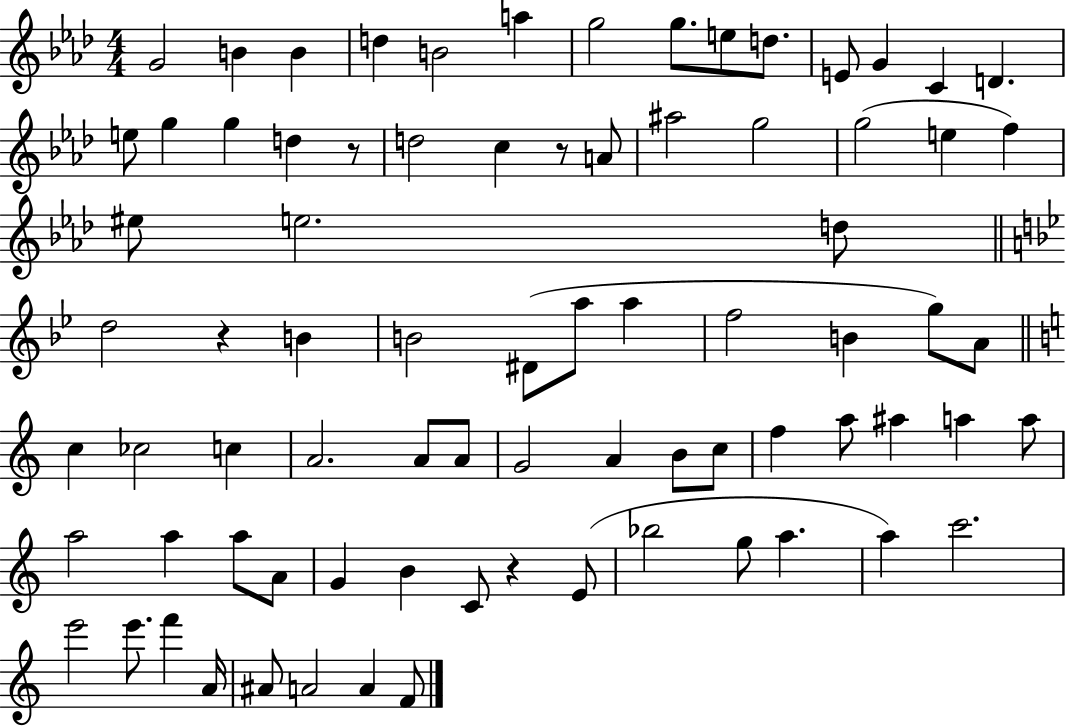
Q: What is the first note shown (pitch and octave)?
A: G4